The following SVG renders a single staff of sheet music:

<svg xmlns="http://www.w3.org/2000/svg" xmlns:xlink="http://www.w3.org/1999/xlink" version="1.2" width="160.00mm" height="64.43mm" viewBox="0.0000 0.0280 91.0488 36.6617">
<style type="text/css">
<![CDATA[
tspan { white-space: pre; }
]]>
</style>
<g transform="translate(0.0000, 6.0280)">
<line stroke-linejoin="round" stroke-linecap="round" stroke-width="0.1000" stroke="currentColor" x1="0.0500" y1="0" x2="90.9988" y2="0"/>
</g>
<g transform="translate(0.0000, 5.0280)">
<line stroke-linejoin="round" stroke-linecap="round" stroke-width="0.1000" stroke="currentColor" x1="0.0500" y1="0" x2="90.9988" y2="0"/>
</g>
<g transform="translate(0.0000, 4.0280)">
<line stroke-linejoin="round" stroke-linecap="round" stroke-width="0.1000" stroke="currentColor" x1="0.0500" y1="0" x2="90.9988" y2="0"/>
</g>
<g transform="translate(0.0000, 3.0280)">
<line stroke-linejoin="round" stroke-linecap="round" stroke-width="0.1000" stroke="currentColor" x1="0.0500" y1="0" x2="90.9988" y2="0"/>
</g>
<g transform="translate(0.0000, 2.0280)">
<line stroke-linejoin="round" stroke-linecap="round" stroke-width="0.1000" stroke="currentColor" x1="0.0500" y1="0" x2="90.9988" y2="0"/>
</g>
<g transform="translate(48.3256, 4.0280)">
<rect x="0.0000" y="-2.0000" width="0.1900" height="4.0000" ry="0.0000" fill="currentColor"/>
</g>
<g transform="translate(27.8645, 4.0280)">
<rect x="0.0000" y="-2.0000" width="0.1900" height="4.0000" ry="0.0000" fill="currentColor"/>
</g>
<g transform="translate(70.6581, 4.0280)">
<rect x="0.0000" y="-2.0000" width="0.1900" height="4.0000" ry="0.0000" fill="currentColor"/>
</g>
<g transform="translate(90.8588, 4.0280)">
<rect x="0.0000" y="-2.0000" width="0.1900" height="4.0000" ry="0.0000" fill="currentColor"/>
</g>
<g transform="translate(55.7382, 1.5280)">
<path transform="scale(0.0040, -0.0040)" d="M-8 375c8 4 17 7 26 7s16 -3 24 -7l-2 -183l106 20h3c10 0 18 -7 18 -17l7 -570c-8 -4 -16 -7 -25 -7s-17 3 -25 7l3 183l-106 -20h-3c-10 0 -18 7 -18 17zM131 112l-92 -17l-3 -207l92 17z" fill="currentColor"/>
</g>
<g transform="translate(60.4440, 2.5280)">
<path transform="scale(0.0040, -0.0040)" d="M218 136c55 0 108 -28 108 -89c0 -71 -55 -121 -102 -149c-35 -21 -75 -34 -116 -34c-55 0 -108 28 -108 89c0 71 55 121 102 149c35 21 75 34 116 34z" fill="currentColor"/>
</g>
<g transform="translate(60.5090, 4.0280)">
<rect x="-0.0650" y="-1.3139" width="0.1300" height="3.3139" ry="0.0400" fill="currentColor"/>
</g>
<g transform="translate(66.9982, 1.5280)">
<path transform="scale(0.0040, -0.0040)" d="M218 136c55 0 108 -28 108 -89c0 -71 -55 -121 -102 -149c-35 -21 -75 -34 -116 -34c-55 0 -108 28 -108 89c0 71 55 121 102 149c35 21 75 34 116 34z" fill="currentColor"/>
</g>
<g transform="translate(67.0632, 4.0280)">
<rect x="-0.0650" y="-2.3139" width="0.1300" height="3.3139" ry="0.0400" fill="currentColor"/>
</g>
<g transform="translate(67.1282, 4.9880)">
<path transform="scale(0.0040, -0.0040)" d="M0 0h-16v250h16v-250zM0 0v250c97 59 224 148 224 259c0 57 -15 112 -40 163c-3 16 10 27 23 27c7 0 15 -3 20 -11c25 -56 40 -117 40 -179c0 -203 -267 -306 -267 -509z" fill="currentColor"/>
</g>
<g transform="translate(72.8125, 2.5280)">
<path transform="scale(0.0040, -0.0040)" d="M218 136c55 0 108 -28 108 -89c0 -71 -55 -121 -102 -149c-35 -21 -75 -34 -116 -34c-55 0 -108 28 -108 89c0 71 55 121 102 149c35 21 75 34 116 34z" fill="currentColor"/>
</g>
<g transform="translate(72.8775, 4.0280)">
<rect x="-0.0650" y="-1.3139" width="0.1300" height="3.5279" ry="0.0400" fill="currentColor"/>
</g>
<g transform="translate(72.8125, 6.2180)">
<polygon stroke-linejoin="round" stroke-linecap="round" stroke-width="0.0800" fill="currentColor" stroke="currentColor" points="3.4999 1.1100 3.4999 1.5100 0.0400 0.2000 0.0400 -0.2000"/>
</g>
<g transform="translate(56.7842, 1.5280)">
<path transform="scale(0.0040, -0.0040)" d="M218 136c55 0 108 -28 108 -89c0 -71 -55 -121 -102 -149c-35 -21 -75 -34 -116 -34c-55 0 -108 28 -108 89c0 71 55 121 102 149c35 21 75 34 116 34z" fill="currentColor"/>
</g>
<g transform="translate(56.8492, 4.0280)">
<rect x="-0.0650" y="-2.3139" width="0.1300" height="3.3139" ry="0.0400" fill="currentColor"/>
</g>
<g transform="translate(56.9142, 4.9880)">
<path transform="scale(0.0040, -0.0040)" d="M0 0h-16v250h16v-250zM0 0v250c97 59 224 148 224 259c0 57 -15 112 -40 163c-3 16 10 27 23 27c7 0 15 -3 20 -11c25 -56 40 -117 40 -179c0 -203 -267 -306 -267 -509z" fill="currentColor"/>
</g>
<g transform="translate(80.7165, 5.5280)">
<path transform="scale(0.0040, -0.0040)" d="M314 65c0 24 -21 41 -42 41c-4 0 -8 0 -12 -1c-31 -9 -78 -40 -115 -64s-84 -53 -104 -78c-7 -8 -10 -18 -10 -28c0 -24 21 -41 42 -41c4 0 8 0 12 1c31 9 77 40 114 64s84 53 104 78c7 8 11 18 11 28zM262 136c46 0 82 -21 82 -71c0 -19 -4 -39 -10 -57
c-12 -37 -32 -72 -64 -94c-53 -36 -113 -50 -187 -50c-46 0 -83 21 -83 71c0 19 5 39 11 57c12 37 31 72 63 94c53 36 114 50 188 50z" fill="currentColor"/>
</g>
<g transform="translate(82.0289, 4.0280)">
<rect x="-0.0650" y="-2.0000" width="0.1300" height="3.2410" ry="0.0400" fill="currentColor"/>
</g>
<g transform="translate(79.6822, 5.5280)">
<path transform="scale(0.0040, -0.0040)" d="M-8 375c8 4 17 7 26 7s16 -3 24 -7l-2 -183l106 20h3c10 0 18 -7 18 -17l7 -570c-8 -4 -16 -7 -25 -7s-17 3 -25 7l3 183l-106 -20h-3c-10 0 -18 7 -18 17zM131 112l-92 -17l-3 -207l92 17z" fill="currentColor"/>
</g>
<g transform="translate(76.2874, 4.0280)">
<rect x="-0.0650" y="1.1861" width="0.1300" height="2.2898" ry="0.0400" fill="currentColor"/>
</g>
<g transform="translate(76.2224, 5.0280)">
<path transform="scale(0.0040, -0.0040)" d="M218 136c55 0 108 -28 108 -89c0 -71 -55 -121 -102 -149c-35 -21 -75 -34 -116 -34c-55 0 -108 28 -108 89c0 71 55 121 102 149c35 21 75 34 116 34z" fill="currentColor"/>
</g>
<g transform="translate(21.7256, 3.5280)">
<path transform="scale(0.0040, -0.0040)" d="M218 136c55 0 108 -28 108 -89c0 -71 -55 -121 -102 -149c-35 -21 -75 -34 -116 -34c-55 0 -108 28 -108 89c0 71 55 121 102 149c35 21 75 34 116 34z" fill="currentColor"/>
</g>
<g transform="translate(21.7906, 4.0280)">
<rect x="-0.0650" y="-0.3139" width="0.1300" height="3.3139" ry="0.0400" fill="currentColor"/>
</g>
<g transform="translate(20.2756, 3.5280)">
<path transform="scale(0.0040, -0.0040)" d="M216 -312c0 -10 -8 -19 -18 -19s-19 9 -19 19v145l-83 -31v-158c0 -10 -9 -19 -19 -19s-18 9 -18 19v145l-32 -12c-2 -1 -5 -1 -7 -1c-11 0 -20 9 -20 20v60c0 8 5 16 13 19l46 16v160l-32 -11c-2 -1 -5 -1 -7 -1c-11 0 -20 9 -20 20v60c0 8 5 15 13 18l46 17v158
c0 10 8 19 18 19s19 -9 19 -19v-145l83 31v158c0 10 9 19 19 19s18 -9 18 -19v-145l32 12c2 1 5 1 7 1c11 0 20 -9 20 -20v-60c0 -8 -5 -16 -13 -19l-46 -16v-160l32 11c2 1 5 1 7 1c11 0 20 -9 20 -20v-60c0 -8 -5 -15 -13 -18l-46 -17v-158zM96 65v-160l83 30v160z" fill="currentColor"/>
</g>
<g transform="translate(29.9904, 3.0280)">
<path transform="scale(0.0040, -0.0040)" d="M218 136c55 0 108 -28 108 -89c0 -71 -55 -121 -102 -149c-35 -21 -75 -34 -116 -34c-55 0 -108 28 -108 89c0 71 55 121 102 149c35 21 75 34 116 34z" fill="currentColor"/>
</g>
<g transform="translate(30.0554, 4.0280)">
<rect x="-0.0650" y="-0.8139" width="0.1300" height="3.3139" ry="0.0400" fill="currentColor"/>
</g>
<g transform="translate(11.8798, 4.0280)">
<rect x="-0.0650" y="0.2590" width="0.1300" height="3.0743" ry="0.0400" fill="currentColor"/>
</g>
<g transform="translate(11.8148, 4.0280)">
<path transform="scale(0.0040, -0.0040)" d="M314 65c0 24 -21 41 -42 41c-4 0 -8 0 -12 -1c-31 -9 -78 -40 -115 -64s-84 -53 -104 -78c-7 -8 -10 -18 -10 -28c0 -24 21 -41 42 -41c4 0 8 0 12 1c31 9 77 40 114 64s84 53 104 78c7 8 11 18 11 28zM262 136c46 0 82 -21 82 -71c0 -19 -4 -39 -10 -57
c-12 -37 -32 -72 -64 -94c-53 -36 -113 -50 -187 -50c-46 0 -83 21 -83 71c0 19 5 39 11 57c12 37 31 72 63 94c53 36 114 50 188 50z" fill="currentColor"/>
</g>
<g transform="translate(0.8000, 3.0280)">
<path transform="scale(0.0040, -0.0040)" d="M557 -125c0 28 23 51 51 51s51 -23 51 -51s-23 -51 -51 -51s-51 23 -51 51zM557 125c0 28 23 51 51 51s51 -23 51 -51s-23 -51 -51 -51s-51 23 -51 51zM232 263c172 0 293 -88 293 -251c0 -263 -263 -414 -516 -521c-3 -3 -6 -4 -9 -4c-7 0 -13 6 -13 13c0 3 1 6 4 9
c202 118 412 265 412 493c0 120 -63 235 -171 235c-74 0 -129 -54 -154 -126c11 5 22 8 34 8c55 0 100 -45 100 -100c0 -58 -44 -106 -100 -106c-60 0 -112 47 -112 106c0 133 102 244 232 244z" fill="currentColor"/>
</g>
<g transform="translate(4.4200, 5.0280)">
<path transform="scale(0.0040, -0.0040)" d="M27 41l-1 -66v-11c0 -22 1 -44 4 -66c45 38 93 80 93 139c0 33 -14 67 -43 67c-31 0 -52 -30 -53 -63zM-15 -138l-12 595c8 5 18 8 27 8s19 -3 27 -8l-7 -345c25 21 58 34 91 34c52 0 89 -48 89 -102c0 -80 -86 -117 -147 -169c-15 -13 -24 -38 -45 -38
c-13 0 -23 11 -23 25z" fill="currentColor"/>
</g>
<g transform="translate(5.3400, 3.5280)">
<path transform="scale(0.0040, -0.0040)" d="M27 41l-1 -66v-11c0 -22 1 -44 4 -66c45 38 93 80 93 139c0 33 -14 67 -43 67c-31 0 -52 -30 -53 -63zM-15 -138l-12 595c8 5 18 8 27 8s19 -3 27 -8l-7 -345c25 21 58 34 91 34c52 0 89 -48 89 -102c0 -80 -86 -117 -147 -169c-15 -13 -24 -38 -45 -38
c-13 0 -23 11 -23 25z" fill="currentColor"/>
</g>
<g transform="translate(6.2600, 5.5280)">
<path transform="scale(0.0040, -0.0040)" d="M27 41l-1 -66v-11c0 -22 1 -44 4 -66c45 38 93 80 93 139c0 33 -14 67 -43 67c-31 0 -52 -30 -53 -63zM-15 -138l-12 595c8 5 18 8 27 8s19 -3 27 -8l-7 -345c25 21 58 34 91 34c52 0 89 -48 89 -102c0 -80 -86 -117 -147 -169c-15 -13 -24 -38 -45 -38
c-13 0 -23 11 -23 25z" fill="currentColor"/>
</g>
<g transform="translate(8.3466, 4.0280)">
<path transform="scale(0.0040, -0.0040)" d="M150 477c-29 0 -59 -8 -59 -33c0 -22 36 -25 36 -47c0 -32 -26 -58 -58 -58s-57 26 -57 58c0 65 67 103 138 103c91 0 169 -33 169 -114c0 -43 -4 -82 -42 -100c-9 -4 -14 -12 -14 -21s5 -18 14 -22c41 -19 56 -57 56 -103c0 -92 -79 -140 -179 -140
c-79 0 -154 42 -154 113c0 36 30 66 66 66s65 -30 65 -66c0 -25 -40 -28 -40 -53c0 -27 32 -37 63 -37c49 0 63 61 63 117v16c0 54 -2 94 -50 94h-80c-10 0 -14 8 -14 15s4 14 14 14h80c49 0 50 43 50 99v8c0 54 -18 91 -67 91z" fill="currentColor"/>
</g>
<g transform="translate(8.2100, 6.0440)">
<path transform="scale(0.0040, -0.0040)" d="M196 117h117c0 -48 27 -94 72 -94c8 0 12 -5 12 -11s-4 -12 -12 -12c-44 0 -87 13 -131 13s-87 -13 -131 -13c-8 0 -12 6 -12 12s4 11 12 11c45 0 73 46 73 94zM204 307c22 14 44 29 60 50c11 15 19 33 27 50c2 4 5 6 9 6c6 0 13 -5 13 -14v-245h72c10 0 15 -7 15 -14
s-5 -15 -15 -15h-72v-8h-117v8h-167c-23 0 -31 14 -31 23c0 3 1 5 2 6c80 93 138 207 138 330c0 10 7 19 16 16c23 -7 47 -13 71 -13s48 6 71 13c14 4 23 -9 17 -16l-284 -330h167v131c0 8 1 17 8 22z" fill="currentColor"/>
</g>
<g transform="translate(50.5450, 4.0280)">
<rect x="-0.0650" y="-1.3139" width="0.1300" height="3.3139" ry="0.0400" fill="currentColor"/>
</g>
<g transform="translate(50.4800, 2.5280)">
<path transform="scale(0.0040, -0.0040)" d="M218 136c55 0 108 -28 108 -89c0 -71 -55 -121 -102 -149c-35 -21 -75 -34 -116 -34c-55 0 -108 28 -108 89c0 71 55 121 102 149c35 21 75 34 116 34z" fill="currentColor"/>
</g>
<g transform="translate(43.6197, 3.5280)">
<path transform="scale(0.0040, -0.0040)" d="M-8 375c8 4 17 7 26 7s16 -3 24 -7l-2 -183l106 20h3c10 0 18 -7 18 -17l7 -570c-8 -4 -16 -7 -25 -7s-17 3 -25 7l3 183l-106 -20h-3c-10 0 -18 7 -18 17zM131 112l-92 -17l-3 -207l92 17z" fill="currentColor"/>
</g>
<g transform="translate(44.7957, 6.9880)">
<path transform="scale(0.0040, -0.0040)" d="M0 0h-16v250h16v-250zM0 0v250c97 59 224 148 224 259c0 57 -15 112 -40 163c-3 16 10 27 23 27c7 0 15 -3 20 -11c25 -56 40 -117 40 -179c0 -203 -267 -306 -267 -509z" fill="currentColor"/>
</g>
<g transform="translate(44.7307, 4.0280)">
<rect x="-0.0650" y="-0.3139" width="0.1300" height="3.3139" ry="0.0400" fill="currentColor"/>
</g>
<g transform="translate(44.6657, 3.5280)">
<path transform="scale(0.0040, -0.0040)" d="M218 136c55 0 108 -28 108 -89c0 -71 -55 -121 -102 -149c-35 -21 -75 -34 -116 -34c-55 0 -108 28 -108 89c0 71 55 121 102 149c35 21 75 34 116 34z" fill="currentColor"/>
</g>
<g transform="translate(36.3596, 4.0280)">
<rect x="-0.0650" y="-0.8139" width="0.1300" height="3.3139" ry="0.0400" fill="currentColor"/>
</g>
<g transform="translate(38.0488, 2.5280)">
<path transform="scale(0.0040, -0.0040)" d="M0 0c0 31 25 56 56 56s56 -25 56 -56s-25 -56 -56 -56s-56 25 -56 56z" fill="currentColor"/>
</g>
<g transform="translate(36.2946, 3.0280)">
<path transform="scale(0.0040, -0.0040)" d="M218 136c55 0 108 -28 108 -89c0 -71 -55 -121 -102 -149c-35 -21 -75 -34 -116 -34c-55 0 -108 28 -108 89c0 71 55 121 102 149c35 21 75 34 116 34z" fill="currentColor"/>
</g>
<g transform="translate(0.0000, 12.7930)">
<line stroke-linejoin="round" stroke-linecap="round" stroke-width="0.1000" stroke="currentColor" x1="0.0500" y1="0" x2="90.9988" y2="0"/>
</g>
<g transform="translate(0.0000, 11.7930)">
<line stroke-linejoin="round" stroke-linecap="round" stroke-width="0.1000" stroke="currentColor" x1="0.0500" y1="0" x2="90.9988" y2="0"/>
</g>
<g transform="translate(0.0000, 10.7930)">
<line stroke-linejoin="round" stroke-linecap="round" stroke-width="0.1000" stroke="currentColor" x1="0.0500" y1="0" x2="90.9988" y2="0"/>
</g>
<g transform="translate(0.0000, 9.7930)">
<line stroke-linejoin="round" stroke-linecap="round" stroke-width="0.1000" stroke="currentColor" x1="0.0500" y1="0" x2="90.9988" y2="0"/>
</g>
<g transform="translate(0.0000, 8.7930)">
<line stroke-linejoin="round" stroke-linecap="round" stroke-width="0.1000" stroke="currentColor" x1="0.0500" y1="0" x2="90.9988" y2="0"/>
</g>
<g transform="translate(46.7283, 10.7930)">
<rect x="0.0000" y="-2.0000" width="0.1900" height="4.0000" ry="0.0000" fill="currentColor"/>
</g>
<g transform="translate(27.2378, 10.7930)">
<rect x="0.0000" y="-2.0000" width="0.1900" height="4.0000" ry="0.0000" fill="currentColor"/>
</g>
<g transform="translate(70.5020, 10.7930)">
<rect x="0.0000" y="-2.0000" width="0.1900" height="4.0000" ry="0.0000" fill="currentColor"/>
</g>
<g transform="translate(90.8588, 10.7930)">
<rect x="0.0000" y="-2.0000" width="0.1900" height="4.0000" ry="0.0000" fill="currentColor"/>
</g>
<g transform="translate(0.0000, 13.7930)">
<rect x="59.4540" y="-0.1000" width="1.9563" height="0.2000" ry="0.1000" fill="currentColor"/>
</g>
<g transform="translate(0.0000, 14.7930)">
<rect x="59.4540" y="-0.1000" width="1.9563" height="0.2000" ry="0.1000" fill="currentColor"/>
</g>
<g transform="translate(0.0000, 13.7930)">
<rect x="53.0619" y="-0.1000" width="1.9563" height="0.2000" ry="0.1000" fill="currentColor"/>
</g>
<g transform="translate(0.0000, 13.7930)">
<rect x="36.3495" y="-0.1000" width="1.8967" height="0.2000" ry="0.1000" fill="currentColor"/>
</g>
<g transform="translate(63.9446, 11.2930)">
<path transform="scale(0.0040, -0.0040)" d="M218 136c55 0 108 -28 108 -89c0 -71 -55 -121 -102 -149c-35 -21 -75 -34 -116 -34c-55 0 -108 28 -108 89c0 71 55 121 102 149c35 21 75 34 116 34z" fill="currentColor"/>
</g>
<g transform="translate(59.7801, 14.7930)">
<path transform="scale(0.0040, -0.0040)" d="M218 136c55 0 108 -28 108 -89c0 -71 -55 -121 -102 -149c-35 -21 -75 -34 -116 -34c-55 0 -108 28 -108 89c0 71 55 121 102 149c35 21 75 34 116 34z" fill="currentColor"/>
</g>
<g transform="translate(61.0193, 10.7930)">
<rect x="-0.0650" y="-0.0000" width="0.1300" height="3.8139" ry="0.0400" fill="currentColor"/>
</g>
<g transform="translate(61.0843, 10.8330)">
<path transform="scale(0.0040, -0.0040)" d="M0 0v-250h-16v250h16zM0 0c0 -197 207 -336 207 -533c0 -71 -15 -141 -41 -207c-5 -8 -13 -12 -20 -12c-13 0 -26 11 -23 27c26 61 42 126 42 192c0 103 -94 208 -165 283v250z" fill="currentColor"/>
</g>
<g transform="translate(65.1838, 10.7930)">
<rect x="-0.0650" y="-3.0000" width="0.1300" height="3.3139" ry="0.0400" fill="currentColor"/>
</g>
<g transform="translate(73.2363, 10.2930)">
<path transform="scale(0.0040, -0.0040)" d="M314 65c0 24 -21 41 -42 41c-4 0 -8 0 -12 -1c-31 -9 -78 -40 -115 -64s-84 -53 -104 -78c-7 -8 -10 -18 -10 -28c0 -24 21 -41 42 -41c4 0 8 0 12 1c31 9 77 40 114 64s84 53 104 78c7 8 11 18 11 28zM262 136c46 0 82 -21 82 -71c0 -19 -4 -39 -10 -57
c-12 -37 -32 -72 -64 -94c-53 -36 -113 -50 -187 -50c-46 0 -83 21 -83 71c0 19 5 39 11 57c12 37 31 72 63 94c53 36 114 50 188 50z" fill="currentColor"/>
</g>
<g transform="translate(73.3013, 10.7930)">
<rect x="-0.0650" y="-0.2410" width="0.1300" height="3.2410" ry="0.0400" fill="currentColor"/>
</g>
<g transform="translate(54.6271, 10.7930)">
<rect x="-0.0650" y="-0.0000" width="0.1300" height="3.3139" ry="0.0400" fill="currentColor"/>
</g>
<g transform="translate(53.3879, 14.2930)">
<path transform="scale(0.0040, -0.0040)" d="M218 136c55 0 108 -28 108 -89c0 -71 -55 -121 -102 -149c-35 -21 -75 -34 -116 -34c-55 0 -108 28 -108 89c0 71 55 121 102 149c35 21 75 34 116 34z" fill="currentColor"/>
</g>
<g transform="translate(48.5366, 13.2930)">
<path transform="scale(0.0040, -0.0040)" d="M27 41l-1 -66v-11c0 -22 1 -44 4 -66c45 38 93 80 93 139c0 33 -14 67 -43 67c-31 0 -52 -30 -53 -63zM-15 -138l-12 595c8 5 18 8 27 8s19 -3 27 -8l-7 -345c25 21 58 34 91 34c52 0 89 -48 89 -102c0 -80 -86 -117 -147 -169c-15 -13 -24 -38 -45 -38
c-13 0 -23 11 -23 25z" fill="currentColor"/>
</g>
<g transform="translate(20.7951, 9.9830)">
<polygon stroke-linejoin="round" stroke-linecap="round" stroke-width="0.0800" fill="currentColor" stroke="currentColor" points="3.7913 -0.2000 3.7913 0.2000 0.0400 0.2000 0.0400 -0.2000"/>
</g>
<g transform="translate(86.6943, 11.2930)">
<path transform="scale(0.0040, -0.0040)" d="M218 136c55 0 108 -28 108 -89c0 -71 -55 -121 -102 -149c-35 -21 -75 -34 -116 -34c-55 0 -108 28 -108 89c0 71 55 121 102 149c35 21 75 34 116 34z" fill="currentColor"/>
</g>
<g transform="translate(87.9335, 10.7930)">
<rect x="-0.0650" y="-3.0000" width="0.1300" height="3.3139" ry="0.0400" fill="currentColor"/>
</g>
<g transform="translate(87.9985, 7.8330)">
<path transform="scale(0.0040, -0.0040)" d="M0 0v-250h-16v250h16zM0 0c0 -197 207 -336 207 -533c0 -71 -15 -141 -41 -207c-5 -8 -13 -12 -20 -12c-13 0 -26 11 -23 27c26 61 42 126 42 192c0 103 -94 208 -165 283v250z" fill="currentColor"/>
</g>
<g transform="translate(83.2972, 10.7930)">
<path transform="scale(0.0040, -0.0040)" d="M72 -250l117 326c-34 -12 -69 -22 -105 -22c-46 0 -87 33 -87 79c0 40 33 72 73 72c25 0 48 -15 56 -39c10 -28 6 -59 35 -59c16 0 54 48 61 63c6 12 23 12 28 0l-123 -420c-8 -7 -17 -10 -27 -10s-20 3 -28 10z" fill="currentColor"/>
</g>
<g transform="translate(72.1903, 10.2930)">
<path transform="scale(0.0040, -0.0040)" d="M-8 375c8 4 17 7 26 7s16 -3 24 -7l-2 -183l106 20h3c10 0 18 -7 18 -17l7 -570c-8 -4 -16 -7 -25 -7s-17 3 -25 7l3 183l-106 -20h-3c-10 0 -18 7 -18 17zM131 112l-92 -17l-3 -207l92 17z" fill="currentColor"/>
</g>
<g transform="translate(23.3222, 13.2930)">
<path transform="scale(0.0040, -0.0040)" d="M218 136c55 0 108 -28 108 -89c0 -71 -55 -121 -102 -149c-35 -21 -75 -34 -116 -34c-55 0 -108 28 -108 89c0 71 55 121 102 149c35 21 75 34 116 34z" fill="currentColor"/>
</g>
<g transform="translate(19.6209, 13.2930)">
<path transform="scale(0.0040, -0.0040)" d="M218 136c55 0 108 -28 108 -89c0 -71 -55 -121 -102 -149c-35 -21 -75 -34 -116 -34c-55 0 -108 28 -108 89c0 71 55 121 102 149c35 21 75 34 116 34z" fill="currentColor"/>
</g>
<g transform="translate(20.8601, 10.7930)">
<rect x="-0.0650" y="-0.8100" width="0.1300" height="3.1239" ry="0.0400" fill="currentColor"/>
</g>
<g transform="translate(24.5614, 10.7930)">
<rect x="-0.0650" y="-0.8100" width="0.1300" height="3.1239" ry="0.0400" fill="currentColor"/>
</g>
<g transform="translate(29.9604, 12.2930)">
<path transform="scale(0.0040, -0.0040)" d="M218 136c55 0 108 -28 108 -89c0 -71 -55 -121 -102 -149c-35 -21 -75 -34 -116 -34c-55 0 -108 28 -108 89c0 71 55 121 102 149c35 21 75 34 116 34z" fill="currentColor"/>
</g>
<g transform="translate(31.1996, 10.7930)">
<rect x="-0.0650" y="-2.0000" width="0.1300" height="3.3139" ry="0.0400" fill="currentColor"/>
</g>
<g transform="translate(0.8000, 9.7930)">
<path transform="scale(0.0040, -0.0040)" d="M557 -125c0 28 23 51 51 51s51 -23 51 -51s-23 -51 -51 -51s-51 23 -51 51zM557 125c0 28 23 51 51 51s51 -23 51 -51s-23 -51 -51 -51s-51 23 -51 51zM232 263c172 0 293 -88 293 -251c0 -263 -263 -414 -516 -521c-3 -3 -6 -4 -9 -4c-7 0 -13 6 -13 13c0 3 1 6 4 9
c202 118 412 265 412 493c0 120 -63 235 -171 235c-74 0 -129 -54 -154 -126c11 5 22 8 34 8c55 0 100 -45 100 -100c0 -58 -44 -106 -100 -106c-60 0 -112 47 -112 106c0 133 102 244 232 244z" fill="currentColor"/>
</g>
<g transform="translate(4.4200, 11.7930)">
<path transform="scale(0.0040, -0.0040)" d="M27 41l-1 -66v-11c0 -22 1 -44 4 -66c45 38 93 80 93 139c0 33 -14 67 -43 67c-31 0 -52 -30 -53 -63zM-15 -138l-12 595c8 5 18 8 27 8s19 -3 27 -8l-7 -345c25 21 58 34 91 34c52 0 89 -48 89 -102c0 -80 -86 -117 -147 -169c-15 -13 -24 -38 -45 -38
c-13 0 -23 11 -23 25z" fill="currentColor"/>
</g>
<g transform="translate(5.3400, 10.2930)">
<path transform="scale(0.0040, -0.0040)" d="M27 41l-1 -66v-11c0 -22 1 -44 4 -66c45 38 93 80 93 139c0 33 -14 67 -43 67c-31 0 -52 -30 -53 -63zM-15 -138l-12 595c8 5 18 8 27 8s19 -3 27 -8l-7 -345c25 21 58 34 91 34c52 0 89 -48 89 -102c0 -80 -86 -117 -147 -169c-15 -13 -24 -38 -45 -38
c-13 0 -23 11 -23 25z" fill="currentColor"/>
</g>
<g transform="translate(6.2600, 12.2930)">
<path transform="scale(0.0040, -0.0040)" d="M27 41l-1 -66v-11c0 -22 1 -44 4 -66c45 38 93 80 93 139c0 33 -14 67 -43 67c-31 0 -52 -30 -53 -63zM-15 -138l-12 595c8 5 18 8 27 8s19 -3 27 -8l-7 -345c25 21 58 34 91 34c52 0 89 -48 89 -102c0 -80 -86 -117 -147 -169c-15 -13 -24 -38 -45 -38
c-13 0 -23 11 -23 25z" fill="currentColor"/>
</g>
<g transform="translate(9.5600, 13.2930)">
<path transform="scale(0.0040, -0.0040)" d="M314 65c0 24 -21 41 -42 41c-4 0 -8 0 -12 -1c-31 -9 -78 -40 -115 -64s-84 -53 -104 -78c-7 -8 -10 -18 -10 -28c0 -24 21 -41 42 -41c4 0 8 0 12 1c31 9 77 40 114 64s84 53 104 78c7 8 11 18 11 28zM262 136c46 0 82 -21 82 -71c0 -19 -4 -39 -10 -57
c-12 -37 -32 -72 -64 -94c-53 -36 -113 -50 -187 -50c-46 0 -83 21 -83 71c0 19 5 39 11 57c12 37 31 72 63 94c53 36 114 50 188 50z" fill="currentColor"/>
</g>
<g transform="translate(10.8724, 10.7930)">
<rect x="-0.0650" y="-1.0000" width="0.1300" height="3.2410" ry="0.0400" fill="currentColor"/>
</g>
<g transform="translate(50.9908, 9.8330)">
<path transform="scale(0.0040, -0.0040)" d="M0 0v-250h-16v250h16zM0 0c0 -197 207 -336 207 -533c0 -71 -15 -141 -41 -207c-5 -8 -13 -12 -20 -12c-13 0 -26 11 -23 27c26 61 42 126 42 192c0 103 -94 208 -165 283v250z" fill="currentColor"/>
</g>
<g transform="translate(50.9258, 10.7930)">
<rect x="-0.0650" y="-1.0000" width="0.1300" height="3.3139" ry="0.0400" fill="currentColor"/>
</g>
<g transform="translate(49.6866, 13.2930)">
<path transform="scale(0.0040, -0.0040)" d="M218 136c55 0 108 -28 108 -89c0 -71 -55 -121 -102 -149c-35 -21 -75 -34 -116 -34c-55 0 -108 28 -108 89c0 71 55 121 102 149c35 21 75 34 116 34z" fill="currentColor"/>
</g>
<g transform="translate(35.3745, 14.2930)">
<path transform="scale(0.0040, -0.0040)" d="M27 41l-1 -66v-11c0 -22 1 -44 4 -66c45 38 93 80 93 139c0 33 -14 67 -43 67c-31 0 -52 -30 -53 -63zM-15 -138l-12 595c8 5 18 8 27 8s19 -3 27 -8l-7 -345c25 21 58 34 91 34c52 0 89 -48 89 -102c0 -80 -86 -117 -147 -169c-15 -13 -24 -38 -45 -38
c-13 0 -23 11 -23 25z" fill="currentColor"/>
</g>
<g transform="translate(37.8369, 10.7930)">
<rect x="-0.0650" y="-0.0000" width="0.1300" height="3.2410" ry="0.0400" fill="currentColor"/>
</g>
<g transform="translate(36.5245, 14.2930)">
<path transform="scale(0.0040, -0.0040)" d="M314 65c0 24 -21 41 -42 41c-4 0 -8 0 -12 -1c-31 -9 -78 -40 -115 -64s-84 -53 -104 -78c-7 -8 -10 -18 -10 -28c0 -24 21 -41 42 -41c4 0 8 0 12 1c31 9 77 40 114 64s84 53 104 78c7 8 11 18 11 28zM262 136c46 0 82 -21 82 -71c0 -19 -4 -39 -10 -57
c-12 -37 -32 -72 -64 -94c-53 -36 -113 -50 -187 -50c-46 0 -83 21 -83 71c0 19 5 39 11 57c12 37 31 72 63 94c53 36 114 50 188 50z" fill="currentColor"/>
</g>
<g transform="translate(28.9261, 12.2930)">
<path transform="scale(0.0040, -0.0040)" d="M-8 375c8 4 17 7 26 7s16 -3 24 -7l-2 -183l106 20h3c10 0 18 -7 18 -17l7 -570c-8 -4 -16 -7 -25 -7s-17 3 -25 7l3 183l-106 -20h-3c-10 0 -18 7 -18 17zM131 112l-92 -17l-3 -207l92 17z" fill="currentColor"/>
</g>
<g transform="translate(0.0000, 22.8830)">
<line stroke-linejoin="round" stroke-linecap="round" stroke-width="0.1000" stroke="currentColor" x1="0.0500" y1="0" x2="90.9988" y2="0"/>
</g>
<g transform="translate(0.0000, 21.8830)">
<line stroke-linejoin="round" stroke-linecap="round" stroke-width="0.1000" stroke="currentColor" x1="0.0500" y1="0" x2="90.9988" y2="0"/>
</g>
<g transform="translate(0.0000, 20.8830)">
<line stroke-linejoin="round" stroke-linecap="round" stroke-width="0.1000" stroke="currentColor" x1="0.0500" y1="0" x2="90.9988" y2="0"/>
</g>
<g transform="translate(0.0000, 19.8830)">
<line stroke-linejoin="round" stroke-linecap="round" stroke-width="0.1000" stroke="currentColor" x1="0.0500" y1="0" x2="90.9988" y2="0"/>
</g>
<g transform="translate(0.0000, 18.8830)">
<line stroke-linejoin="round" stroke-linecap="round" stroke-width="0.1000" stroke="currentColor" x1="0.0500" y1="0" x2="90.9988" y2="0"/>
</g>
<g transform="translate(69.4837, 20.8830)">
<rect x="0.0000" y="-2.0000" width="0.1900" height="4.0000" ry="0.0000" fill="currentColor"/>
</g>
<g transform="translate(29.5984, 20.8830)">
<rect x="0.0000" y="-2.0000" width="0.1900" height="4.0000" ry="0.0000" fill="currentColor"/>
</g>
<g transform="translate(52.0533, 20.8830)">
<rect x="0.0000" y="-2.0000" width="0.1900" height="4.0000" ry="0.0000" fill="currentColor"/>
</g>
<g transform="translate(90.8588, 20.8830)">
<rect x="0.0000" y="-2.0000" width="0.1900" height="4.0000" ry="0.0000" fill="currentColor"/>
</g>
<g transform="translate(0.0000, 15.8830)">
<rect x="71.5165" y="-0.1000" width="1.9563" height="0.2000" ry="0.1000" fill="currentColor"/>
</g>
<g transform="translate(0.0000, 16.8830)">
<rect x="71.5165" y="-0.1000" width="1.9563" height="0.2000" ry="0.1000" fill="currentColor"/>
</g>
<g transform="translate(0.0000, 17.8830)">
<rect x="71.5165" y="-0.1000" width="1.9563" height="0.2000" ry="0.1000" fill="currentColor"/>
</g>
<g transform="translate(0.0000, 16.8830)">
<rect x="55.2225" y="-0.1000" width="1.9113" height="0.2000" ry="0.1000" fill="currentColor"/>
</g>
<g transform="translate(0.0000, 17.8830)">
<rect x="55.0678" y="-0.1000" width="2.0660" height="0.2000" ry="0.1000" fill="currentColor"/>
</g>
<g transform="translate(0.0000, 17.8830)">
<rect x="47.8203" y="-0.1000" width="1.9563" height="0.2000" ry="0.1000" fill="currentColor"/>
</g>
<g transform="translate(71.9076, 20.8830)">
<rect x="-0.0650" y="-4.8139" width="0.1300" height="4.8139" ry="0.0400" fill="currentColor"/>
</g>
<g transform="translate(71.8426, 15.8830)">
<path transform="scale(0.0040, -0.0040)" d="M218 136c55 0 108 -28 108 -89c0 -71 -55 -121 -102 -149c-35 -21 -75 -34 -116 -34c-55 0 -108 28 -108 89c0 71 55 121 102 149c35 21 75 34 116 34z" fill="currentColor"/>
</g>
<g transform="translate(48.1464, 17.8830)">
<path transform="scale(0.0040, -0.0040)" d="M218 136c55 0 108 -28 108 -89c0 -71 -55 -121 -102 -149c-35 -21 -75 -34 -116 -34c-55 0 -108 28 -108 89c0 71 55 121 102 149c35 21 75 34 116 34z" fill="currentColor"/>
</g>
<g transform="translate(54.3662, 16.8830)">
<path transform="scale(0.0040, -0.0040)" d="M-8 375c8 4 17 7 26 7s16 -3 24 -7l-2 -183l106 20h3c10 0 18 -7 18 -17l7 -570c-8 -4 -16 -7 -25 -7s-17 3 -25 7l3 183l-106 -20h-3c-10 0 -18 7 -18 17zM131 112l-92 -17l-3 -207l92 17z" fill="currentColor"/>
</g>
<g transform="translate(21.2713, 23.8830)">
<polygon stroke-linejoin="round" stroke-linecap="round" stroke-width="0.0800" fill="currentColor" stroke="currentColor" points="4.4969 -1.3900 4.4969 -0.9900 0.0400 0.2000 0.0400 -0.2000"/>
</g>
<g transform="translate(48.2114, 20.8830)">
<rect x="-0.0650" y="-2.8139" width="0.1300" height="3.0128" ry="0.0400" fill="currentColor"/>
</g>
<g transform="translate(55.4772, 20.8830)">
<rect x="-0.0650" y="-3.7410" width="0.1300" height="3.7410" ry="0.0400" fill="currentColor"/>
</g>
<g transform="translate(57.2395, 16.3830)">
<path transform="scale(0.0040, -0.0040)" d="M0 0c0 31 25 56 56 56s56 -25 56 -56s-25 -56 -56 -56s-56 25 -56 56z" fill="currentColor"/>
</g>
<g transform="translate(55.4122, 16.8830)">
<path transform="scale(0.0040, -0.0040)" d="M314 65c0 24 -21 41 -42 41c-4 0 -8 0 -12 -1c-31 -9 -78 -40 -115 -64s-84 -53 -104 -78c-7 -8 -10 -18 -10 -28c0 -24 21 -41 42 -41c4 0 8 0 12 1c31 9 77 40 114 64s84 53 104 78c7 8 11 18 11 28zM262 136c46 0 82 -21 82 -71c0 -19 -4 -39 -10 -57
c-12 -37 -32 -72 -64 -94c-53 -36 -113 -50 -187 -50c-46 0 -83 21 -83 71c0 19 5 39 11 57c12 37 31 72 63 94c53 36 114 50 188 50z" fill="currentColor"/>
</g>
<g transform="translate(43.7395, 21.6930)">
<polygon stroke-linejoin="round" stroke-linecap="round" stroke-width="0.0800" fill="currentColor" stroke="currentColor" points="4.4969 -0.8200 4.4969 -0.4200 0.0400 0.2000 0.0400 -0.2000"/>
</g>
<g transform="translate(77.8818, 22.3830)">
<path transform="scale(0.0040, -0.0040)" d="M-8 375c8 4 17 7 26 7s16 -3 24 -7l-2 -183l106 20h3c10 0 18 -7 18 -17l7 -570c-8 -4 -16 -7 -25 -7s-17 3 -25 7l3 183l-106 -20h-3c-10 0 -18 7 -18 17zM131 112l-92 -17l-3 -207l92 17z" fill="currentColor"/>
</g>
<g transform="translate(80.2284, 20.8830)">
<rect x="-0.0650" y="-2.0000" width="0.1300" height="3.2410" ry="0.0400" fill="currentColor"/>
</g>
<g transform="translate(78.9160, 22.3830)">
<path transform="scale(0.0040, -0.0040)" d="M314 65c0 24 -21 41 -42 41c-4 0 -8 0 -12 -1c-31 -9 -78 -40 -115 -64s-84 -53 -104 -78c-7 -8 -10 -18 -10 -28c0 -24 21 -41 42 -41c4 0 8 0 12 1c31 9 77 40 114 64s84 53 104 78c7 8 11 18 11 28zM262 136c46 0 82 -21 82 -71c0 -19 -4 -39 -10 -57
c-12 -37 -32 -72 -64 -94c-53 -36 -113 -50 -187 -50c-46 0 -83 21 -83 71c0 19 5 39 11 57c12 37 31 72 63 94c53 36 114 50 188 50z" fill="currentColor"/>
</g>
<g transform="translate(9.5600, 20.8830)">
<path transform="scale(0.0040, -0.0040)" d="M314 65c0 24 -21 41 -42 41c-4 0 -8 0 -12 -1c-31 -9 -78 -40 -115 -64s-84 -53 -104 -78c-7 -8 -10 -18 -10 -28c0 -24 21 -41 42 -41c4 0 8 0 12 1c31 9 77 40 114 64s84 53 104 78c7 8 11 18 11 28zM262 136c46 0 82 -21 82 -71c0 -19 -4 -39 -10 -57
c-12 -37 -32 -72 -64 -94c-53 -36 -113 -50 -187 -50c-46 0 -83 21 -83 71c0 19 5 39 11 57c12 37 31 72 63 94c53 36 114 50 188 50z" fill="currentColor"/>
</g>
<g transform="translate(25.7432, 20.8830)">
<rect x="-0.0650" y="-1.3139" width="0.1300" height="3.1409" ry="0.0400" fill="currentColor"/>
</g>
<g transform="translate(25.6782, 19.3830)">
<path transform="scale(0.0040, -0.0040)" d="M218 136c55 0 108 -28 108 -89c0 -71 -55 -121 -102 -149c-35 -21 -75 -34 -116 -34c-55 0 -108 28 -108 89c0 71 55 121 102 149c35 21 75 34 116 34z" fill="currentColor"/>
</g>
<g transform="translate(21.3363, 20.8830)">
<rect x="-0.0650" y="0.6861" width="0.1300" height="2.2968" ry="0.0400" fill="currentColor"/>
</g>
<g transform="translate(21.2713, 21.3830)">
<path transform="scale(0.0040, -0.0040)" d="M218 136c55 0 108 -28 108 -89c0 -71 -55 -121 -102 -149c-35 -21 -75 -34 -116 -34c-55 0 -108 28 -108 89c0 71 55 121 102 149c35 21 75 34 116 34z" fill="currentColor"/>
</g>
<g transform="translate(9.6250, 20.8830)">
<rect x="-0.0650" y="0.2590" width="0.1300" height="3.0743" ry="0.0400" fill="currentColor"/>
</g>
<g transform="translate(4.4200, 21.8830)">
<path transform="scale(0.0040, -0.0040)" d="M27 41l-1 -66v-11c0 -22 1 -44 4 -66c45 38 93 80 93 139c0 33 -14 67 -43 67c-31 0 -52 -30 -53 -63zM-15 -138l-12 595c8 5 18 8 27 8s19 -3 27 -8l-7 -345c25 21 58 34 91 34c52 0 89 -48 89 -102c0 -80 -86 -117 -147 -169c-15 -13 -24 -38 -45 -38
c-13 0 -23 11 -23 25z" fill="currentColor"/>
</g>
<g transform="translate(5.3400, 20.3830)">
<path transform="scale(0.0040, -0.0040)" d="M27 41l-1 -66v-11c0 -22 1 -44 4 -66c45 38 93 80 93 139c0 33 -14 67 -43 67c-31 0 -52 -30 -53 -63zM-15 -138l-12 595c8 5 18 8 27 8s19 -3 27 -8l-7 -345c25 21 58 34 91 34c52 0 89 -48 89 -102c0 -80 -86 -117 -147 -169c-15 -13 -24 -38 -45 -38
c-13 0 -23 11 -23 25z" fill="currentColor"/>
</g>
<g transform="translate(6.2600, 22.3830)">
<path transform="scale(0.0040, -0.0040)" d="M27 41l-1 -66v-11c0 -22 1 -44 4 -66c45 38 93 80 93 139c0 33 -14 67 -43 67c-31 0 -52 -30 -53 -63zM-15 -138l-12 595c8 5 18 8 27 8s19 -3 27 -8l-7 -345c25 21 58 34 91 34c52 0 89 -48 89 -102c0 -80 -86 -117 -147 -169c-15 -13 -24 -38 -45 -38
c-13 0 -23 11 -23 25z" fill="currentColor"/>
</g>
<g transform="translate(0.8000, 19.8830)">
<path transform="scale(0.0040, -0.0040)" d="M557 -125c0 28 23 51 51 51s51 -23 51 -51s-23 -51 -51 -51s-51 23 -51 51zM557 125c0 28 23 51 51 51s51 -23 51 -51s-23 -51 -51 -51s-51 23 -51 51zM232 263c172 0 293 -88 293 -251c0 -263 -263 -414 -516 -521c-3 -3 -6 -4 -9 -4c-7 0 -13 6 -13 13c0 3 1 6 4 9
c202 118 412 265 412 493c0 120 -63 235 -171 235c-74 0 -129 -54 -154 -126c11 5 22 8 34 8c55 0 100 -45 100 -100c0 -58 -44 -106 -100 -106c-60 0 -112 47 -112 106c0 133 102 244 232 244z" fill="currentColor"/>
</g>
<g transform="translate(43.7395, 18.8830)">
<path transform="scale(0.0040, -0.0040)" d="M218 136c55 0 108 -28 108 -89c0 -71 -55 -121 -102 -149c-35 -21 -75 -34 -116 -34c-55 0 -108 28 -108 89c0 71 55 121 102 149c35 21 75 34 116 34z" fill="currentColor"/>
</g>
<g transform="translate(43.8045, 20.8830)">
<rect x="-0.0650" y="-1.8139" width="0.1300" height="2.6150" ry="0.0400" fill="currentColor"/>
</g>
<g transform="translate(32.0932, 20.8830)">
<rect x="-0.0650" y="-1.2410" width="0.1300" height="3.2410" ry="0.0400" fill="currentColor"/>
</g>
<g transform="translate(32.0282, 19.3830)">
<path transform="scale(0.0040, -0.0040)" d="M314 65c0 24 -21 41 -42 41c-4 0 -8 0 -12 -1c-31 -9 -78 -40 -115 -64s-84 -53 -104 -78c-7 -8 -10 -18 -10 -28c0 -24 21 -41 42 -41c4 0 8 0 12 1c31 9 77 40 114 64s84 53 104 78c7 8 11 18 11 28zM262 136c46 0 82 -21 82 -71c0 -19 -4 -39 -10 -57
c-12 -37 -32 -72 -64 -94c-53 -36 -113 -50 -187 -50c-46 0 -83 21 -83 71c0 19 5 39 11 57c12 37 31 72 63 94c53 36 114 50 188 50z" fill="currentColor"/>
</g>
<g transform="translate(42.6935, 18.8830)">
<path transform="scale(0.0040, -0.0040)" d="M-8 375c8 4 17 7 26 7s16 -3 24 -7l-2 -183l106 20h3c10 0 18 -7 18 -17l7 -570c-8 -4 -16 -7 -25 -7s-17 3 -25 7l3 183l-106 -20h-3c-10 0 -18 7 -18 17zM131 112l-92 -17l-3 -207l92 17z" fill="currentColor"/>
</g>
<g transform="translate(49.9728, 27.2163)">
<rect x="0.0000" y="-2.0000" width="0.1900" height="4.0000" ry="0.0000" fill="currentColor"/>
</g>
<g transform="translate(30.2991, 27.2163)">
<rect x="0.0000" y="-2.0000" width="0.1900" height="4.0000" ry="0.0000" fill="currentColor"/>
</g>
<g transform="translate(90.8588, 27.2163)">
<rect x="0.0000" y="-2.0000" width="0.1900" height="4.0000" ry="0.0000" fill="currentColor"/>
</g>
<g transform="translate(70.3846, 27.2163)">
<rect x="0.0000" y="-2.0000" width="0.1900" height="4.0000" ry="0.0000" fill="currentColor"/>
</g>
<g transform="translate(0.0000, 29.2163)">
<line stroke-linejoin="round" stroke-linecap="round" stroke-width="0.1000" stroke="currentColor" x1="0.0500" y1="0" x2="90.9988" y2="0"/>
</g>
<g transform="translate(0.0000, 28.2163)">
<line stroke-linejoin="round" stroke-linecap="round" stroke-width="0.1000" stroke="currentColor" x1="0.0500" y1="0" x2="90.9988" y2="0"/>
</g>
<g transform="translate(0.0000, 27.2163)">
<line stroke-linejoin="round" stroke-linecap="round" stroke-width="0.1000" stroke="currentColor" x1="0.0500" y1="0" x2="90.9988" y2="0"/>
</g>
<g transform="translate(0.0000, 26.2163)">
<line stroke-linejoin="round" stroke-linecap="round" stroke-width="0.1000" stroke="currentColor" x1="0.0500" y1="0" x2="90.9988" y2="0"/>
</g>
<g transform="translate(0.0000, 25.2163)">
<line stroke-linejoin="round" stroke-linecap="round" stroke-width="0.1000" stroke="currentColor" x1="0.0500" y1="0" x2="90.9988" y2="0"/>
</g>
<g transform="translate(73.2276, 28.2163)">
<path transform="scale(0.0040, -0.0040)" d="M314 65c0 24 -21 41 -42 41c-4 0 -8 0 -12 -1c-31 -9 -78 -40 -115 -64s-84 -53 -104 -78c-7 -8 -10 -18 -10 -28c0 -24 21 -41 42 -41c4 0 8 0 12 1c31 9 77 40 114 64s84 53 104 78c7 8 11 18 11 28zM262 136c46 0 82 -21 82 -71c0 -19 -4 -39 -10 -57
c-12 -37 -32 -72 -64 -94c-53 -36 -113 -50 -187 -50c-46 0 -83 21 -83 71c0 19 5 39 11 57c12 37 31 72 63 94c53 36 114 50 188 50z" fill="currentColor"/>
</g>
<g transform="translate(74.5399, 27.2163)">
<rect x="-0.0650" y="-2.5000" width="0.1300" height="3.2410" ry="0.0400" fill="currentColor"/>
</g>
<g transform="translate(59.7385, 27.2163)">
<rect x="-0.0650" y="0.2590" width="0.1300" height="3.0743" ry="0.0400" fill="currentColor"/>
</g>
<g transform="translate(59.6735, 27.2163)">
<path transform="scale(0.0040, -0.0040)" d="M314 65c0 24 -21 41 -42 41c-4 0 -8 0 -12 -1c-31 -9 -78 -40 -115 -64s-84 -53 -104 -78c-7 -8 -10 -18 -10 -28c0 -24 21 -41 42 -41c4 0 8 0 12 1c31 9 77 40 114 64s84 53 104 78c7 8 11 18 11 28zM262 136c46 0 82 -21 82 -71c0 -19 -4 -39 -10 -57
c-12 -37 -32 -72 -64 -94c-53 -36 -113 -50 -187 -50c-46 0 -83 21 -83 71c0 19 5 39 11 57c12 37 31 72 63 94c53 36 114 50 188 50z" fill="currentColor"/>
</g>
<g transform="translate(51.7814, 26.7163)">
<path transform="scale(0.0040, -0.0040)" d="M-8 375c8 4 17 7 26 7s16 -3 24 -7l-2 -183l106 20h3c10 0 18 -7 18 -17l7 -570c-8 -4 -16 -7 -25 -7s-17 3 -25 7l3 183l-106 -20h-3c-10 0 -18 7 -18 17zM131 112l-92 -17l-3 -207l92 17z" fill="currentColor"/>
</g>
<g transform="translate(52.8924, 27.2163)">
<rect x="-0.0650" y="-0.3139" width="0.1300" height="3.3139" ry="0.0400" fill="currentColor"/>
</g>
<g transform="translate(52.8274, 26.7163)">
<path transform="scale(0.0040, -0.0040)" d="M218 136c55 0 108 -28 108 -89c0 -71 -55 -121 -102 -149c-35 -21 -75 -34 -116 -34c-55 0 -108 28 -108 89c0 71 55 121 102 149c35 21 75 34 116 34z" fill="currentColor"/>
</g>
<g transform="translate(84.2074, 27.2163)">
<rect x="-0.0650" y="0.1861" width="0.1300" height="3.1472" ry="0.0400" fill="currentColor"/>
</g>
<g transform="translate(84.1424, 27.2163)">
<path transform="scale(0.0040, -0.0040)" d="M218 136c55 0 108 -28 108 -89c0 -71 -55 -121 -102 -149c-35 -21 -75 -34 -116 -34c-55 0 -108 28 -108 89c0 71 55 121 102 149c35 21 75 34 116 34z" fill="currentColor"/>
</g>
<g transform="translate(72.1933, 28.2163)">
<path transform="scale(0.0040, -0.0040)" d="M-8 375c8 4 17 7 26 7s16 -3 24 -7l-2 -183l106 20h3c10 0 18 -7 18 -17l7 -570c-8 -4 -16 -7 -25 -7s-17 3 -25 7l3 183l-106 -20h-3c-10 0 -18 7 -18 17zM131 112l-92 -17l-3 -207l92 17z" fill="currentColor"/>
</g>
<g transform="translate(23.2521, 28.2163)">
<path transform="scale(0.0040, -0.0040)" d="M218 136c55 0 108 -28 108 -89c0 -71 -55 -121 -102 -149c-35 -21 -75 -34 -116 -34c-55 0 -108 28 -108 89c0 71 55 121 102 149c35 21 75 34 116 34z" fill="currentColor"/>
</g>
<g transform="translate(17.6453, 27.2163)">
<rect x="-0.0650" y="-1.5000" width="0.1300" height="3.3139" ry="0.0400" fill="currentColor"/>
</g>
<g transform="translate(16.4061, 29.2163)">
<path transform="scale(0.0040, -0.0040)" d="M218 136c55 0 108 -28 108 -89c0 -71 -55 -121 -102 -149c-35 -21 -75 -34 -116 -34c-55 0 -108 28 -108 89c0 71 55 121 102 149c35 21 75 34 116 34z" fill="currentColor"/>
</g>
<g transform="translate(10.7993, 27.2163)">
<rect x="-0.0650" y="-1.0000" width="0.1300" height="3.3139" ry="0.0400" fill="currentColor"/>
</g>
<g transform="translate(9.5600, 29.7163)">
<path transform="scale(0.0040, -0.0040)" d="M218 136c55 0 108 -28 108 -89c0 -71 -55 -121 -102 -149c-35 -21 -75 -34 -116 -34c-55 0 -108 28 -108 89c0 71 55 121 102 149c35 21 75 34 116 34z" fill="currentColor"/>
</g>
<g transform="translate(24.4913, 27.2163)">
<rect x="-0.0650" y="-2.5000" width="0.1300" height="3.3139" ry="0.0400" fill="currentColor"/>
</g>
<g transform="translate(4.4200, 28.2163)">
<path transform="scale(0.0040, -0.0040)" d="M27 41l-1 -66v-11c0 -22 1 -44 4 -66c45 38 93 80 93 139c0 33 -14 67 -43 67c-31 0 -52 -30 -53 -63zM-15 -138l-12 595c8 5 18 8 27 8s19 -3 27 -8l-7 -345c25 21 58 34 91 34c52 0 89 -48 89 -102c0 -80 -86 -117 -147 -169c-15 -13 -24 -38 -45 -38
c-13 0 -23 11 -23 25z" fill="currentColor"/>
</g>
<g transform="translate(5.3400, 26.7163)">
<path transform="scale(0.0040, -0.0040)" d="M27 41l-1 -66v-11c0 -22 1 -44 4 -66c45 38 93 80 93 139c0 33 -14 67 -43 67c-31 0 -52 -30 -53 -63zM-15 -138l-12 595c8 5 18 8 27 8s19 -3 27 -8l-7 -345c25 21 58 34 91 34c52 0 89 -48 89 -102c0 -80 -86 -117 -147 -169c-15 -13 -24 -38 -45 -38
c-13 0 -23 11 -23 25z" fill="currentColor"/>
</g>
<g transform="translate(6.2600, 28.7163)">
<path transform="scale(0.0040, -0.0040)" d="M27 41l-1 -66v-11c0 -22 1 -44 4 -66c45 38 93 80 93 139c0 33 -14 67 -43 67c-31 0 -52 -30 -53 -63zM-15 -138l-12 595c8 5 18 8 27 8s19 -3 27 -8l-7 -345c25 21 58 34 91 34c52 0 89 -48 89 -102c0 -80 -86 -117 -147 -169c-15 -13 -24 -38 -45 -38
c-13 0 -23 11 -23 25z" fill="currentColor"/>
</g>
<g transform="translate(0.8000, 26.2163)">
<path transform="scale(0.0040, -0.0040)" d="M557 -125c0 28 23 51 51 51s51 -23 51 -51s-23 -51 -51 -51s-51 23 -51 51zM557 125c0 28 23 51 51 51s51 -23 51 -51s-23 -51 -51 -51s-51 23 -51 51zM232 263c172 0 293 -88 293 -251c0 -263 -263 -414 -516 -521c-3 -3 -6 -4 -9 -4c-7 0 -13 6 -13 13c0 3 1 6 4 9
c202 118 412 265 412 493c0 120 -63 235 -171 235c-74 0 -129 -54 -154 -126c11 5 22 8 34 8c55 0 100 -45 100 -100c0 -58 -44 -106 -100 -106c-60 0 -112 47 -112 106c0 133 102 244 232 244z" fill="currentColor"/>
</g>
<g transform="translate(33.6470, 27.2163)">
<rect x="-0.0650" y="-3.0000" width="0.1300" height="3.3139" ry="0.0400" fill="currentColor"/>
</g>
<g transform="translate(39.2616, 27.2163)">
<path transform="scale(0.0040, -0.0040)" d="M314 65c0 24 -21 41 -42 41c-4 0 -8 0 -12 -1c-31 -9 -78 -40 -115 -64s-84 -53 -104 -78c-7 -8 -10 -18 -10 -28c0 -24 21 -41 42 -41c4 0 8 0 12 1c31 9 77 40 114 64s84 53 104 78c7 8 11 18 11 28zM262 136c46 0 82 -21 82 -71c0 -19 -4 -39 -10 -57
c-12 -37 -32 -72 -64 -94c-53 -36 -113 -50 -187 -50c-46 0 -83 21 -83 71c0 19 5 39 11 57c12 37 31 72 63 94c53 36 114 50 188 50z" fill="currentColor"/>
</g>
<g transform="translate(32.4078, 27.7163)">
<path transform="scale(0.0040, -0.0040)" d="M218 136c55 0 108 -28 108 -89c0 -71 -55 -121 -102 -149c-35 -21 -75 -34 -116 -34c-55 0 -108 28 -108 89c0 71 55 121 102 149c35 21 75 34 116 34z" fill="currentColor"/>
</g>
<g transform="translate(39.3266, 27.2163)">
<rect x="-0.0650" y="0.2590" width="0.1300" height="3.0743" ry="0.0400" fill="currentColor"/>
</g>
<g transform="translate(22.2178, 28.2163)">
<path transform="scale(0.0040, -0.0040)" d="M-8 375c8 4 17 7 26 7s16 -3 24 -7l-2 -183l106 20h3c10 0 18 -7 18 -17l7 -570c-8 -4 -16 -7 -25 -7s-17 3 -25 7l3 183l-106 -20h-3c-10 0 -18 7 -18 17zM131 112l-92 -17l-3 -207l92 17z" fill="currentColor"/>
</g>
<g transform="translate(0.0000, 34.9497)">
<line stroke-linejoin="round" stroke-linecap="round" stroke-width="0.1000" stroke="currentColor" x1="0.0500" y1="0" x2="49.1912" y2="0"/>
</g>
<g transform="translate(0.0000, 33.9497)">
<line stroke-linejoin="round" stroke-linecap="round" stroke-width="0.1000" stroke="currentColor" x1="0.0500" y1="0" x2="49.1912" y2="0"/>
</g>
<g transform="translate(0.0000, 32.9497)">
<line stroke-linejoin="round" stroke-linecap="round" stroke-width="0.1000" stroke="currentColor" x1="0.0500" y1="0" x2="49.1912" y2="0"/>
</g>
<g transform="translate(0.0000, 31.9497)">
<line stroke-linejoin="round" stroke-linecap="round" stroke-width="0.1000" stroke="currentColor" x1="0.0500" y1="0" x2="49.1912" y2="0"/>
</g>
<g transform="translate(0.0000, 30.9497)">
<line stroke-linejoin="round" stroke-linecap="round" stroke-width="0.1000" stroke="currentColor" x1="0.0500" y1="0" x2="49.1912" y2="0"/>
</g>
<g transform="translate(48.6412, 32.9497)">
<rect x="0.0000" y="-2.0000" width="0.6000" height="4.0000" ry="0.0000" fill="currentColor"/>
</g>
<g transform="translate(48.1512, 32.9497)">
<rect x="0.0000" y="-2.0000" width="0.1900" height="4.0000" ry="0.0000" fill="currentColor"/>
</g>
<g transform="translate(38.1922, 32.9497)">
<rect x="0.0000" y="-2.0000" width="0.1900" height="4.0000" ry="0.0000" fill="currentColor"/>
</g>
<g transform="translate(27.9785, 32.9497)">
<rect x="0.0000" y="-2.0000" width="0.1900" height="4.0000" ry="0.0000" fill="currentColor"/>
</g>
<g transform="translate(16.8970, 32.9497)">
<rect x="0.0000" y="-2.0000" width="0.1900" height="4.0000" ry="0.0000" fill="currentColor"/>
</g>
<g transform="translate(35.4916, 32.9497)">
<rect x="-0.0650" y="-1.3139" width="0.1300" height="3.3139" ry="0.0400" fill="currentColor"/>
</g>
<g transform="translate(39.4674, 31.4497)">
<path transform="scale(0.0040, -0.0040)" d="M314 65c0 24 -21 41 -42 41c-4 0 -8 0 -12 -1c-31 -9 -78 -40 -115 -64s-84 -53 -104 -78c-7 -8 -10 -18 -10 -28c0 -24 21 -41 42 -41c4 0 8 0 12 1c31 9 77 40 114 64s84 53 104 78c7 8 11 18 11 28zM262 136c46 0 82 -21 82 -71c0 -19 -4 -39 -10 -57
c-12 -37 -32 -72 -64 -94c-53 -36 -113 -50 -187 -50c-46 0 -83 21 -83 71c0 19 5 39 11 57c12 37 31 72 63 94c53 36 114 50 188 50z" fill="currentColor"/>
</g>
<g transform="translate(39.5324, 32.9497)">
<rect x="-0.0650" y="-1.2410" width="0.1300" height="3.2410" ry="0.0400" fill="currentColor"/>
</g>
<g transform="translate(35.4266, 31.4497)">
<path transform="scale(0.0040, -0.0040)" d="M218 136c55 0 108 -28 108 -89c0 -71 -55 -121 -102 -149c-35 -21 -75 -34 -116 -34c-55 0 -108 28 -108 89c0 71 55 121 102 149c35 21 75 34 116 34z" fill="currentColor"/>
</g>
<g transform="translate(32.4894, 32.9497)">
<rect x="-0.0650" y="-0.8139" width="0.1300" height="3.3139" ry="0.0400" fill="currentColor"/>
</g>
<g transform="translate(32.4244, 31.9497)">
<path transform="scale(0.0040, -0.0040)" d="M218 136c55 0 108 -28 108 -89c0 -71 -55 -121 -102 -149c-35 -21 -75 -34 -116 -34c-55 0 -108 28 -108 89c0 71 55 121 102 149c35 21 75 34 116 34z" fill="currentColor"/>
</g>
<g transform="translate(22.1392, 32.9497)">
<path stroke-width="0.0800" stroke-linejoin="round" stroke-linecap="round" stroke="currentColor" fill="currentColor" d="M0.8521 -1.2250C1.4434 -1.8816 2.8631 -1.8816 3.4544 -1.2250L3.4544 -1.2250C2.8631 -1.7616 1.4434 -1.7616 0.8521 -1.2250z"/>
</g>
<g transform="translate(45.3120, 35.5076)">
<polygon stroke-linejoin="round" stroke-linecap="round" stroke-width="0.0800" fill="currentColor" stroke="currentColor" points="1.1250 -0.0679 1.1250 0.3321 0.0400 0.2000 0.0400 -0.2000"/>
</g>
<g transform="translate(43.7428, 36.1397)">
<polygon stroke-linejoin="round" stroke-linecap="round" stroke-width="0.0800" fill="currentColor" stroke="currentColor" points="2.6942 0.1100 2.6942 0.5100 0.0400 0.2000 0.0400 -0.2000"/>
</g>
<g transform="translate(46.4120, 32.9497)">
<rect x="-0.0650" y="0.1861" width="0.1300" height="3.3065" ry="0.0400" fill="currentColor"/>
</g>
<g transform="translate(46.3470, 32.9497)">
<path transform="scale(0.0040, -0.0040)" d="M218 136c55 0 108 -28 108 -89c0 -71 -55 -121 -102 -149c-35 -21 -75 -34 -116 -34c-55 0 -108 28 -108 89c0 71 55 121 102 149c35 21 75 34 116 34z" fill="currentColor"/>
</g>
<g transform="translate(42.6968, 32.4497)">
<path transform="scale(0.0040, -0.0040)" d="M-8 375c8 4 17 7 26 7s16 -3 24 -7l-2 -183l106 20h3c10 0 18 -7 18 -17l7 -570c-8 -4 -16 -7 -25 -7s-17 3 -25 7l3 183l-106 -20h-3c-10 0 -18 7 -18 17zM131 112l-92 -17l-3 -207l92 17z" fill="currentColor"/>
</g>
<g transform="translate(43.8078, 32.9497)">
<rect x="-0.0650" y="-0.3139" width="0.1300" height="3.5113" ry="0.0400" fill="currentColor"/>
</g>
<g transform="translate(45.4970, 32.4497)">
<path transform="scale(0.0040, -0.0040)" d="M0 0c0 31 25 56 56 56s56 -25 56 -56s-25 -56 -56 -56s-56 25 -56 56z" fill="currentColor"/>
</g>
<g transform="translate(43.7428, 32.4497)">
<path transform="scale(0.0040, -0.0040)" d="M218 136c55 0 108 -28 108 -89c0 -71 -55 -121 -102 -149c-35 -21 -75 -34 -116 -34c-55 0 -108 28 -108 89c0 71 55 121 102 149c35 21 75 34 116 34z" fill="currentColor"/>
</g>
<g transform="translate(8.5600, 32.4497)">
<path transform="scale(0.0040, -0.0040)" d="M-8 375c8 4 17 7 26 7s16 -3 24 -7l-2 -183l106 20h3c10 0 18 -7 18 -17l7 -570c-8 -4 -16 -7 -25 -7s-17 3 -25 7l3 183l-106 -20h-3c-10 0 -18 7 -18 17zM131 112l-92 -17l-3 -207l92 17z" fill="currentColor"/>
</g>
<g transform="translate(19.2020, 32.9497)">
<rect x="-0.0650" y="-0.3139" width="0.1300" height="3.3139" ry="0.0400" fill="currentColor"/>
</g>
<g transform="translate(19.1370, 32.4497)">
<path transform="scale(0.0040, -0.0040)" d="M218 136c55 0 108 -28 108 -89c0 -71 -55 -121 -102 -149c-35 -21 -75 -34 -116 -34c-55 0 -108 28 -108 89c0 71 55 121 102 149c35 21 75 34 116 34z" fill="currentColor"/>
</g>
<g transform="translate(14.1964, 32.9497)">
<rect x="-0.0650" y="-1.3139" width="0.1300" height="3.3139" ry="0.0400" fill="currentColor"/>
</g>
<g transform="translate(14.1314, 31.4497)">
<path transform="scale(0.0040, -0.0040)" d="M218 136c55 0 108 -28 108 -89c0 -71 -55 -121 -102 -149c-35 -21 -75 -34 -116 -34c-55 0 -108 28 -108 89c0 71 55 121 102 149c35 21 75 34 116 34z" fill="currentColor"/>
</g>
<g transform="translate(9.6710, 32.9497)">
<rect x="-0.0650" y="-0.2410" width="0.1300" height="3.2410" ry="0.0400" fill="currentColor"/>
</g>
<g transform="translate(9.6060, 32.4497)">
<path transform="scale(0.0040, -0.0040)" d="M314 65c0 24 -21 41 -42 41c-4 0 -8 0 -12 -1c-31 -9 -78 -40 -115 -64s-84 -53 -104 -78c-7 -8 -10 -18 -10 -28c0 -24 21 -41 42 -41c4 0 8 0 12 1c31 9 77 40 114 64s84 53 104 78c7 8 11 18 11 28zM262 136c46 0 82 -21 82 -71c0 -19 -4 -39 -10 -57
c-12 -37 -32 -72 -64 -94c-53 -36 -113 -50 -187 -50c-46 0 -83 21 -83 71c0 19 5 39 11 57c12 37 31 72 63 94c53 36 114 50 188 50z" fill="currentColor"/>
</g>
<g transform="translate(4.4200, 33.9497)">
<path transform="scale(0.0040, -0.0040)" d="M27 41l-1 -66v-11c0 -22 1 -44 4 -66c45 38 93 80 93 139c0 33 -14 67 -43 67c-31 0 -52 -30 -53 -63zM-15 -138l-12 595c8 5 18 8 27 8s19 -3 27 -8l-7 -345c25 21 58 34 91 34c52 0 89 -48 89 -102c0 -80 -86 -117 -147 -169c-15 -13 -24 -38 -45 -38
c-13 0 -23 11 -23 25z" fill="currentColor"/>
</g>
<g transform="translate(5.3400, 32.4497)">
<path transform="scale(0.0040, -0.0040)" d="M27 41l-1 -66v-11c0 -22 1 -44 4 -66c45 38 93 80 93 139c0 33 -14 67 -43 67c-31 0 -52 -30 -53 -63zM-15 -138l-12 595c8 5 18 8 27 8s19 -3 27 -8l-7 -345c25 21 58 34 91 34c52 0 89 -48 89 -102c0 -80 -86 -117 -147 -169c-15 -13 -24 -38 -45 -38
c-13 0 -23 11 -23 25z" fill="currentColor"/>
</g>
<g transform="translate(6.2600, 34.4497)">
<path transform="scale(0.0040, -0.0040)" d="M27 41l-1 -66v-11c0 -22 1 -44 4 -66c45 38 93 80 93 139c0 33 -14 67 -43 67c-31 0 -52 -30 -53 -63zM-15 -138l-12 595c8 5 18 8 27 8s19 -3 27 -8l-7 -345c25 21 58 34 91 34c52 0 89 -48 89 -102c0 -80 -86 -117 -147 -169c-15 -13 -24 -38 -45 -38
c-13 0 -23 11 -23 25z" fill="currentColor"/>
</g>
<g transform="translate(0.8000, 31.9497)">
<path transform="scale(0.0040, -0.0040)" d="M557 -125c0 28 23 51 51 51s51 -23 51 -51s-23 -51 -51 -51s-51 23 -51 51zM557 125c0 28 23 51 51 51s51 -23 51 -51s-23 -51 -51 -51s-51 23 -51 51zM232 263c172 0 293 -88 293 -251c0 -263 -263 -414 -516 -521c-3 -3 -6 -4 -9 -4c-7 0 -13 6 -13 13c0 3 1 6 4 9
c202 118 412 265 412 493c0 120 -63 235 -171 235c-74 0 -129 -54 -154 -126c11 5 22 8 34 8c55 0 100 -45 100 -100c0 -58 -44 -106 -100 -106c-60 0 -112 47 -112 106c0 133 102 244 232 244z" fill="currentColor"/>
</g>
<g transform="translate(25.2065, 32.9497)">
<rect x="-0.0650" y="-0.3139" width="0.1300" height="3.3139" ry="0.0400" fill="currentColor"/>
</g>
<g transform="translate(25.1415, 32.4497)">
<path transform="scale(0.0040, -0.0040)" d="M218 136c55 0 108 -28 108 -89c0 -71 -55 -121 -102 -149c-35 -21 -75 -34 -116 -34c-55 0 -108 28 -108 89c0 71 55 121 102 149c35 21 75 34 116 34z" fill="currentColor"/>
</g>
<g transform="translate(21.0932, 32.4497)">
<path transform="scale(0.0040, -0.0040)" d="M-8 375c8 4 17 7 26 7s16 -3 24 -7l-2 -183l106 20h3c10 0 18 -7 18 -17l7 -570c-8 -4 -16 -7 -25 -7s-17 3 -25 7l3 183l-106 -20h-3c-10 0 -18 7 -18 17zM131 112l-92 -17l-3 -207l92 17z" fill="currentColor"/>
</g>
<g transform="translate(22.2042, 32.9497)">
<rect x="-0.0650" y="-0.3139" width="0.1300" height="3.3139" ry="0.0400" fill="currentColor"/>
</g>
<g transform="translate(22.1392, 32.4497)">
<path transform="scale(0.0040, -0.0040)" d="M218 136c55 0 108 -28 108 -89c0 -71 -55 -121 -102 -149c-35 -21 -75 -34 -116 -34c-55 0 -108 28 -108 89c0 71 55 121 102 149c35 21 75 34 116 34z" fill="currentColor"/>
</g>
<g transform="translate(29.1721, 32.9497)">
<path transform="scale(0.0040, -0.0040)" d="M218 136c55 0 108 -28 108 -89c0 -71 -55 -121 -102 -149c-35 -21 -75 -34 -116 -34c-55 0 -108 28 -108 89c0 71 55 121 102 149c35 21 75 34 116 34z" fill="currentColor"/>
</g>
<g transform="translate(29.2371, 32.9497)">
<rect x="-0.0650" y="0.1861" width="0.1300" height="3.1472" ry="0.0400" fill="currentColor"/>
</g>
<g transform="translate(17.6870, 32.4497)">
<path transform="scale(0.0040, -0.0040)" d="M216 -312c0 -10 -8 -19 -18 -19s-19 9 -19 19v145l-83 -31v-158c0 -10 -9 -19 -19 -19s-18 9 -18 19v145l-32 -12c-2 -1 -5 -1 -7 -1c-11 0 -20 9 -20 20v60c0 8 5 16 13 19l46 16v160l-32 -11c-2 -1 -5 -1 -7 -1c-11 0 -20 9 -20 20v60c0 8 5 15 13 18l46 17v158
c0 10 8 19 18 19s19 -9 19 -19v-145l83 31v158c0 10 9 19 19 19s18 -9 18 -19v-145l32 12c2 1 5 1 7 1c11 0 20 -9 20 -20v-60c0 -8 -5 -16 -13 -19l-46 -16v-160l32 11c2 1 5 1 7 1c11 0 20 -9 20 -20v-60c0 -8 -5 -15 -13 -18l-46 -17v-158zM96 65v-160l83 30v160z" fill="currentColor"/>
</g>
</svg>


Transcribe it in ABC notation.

X:1
T:
M:3/4
L:1/8
K:Eb clef=bass
D,4 ^E,2 | F,2 F,3 =E, | G,2 =B, G,2 =B, | G, B,, =A,,4 |
F,,4 F,, F,, | =A,,2 _D,,4 | _F,, D,,2 C,, C,2 | =E,4 z C, |
D,4 C, G, | G,4 =A, C | =E6 | G2 =A,,4 |
F,,2 G,,2 =B,,2 | C,2 D,4 | =E,2 D,4 | =B,,4 D,2 |
=E,4 G,2 | ^E,2 =E,2- =E,2 | D,2 F,2 G,2 | G,4 =E,3/2 D,/2 |]